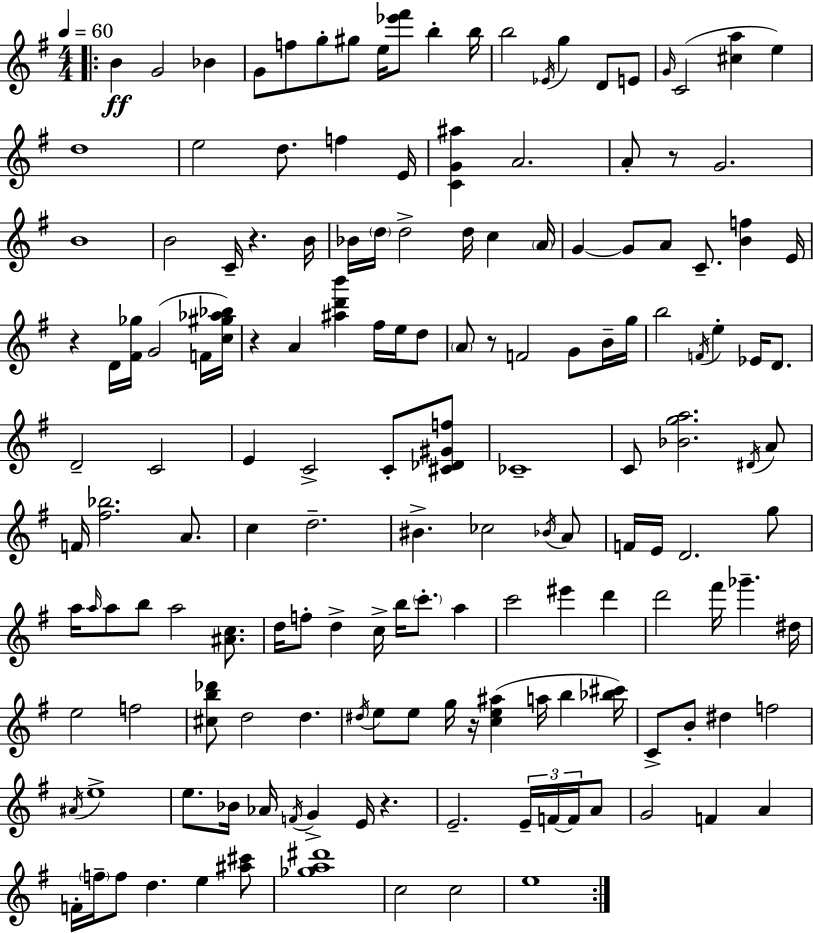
{
  \clef treble
  \numericTimeSignature
  \time 4/4
  \key g \major
  \tempo 4 = 60
  \repeat volta 2 { \bar ".|:" b'4\ff g'2 bes'4 | g'8 f''8 g''8-. gis''8 e''16 <ees''' fis'''>8 b''4-. b''16 | b''2 \acciaccatura { ees'16 } g''4 d'8 e'8 | \grace { g'16 } c'2( <cis'' a''>4 e''4) | \break d''1 | e''2 d''8. f''4 e'16 | <c' g' ais''>4 a'2. | a'8-. r8 g'2. | \break b'1 | b'2 c'16-- r4. b'16 | bes'16 \parenthesize d''16 d''2-> d''16 c''4 \parenthesize a'16 | g'4~ g'8 a'8 c'8.-- <b' f''>4 e'16 | \break r4 d'16 <fis' ges''>16 g'2( f'16 <c'' gis'' aes'' bes''>16) | r4 a'4 <ais'' d''' b'''>4 fis''16 e''16 d''8 | \parenthesize a'8 r8 f'2 g'8 b'16-- g''16 | b''2 \acciaccatura { f'16 } e''4-. ees'16 d'8. | \break d'2-- c'2 | e'4 c'2-> c'8-. <cis' des' gis' f''>8 | ces'1-- | c'8 <bes' g'' a''>2. \acciaccatura { dis'16 } a'8 | \break f'16 <fis'' bes''>2. a'8. | c''4 d''2.-- | bis'4.-> ces''2 \acciaccatura { bes'16 } a'8 | f'16 e'16 d'2. g''8 | \break a''16 \grace { a''16 } a''8 b''8 a''2 <ais' c''>8. | d''16 f''8-. d''4-> c''16-> b''16 \parenthesize c'''8.-. a''4 | c'''2 eis'''4 d'''4 | d'''2 fis'''16 ges'''4.-- dis''16 | \break e''2 f''2 | <cis'' b'' des'''>8 d''2 d''4. | \acciaccatura { dis''16 } e''8 e''8 g''16 r16 <c'' e'' ais''>4( a''16 b''4 <bes'' cis'''>16) | c'8-> b'8-. dis''4 f''2 | \break \acciaccatura { ais'16 } e''1-> | e''8. bes'16 aes'16 \acciaccatura { f'16 } g'4-> e'16 r4. | e'2.-- \tuplet 3/2 { e'16-- f'16~ f'16 } a'8 | g'2 f'4 a'4 | \break f'16-. \parenthesize f''16-- f''8 d''4. e''4 <ais'' cis'''>8 | <ges'' a'' dis'''>1 | c''2 c''2 | e''1 | \break }
}